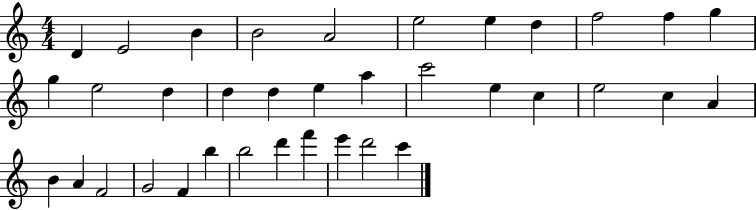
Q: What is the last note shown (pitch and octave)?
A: C6